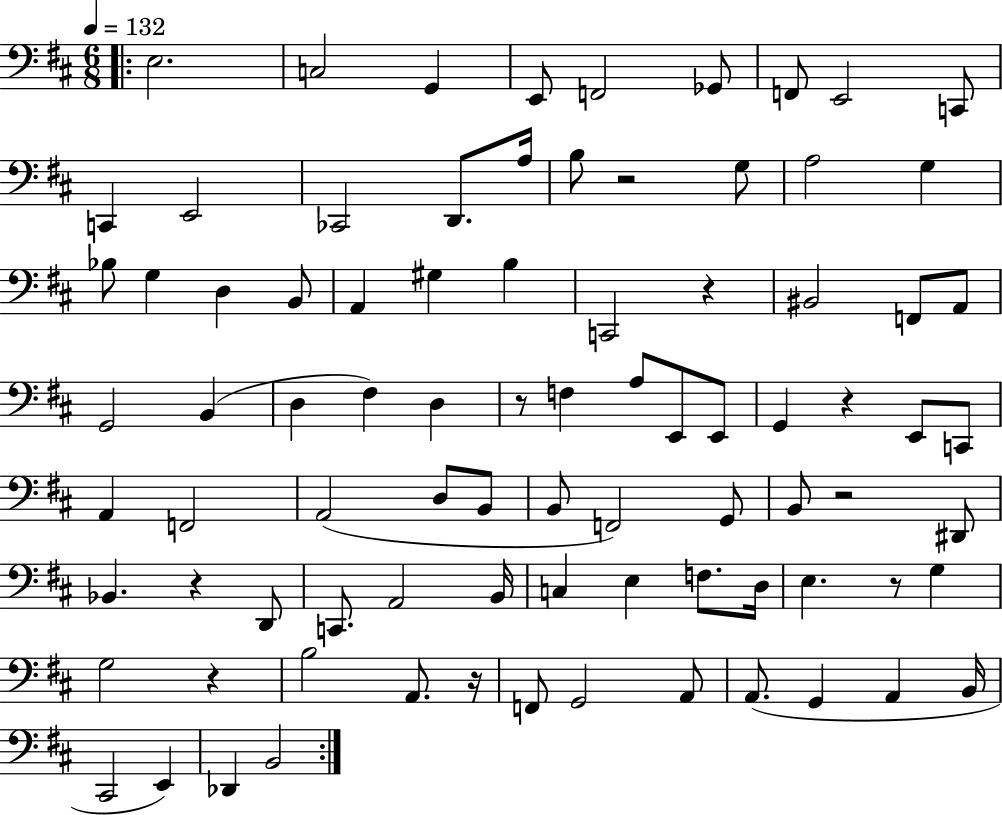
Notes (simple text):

E3/h. C3/h G2/q E2/e F2/h Gb2/e F2/e E2/h C2/e C2/q E2/h Cb2/h D2/e. A3/s B3/e R/h G3/e A3/h G3/q Bb3/e G3/q D3/q B2/e A2/q G#3/q B3/q C2/h R/q B#2/h F2/e A2/e G2/h B2/q D3/q F#3/q D3/q R/e F3/q A3/e E2/e E2/e G2/q R/q E2/e C2/e A2/q F2/h A2/h D3/e B2/e B2/e F2/h G2/e B2/e R/h D#2/e Bb2/q. R/q D2/e C2/e. A2/h B2/s C3/q E3/q F3/e. D3/s E3/q. R/e G3/q G3/h R/q B3/h A2/e. R/s F2/e G2/h A2/e A2/e. G2/q A2/q B2/s C#2/h E2/q Db2/q B2/h